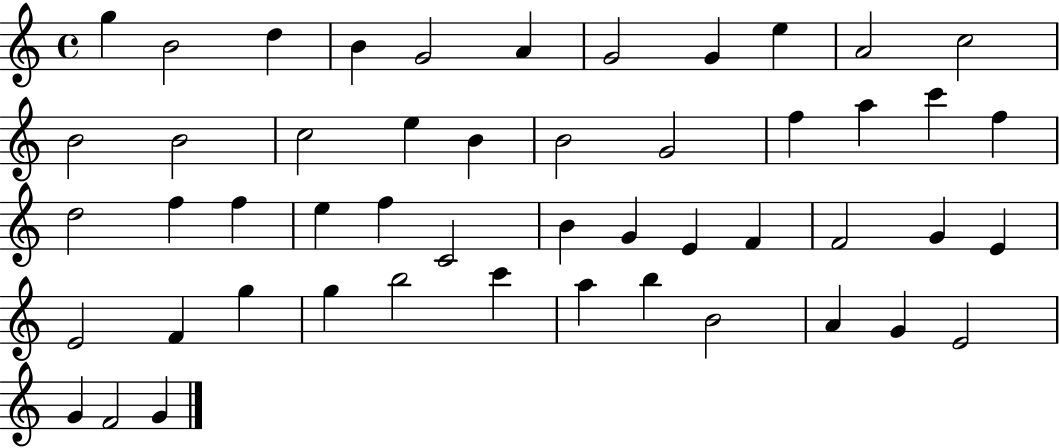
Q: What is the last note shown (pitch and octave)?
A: G4